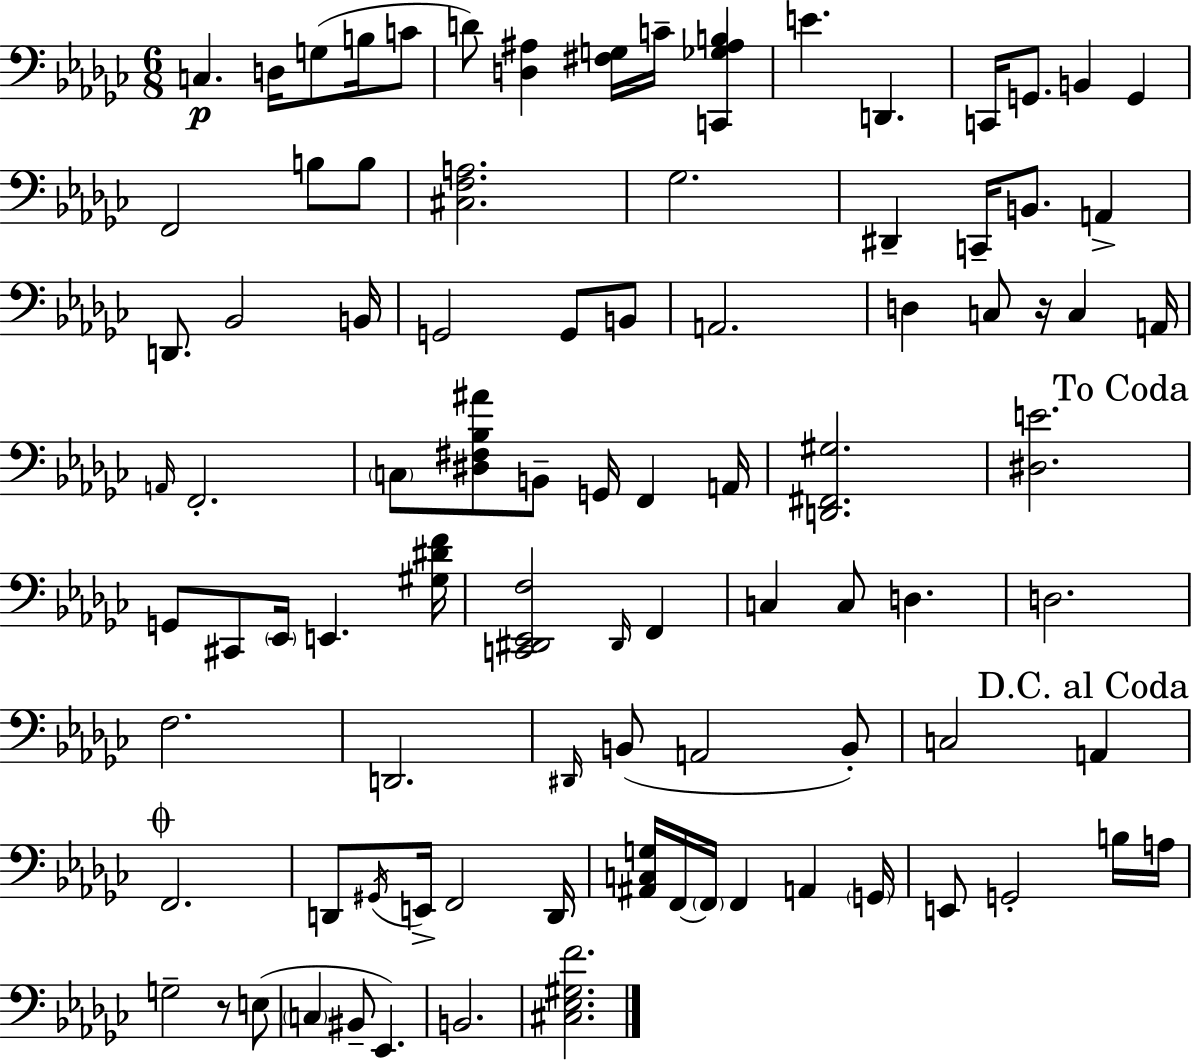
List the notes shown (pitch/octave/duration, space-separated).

C3/q. D3/s G3/e B3/s C4/e D4/e [D3,A#3]/q [F#3,G3]/s C4/s [C2,Gb3,A#3,B3]/q E4/q. D2/q. C2/s G2/e. B2/q G2/q F2/h B3/e B3/e [C#3,F3,A3]/h. Gb3/h. D#2/q C2/s B2/e. A2/q D2/e. Bb2/h B2/s G2/h G2/e B2/e A2/h. D3/q C3/e R/s C3/q A2/s {A2/s} F2/h. C3/e [D#3,F#3,Bb3,A#4]/e B2/e G2/s F2/q A2/s [D2,F#2,G#3]/h. [D#3,E4]/h. G2/e C#2/e Eb2/s E2/q. [G#3,D#4,F4]/s [C2,D#2,Eb2,F3]/h {D#2/s} F2/q C3/q C3/e D3/q. D3/h. F3/h. D2/h. {D#2/s} B2/e A2/h B2/e C3/h A2/q F2/h. D2/e {G#2/s} E2/s F2/h D2/s [A#2,C3,G3]/s F2/s F2/s F2/q A2/q G2/s E2/e G2/h B3/s A3/s G3/h R/e E3/e C3/q B#2/e Eb2/q. B2/h. [C#3,Eb3,G#3,F4]/h.